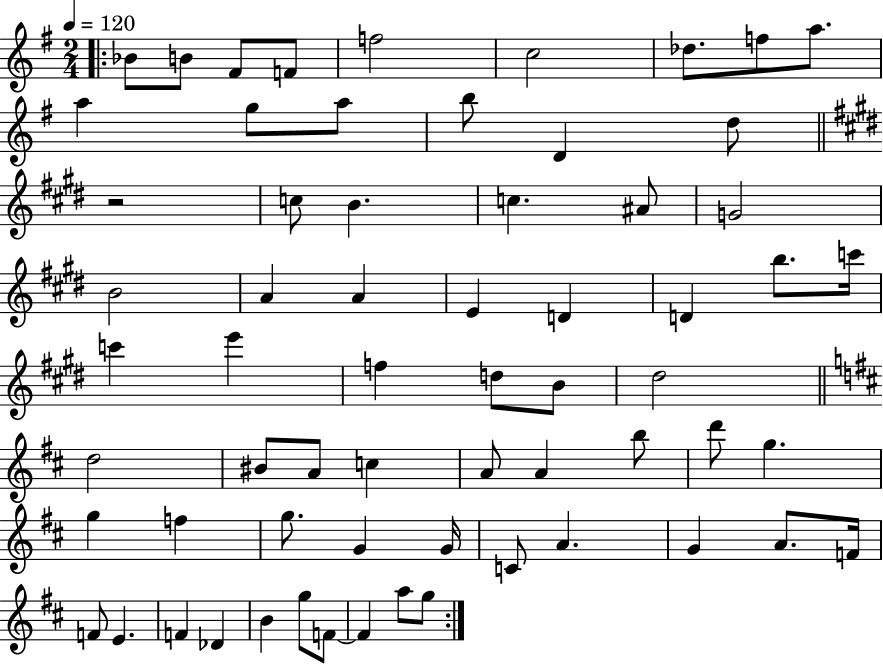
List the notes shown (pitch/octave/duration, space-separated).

Bb4/e B4/e F#4/e F4/e F5/h C5/h Db5/e. F5/e A5/e. A5/q G5/e A5/e B5/e D4/q D5/e R/h C5/e B4/q. C5/q. A#4/e G4/h B4/h A4/q A4/q E4/q D4/q D4/q B5/e. C6/s C6/q E6/q F5/q D5/e B4/e D#5/h D5/h B#4/e A4/e C5/q A4/e A4/q B5/e D6/e G5/q. G5/q F5/q G5/e. G4/q G4/s C4/e A4/q. G4/q A4/e. F4/s F4/e E4/q. F4/q Db4/q B4/q G5/e F4/e F4/q A5/e G5/e